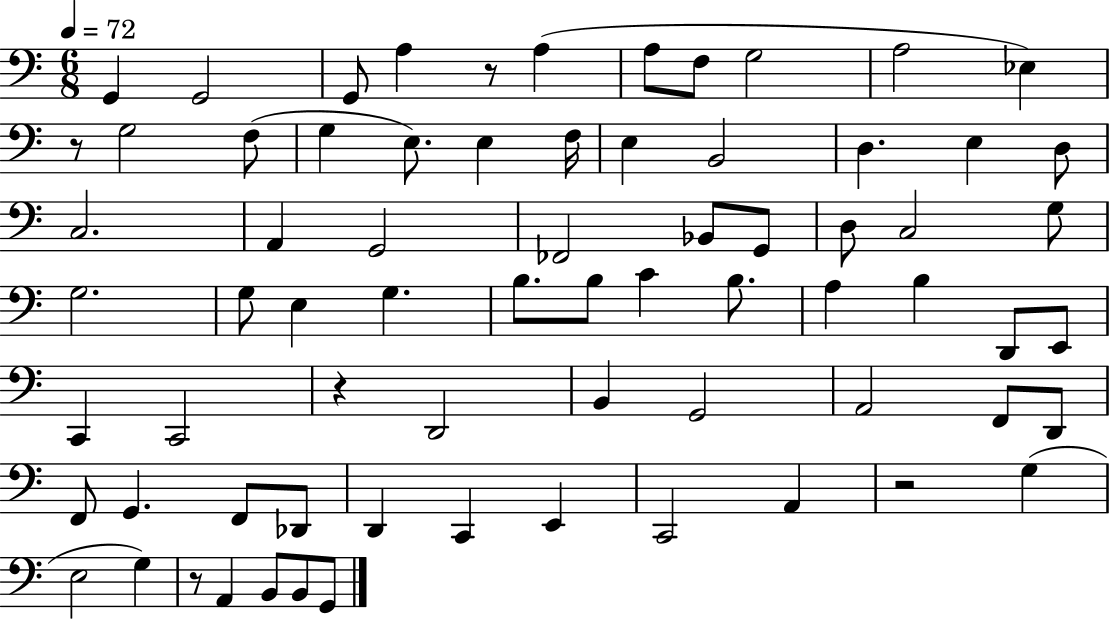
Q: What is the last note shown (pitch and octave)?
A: G2